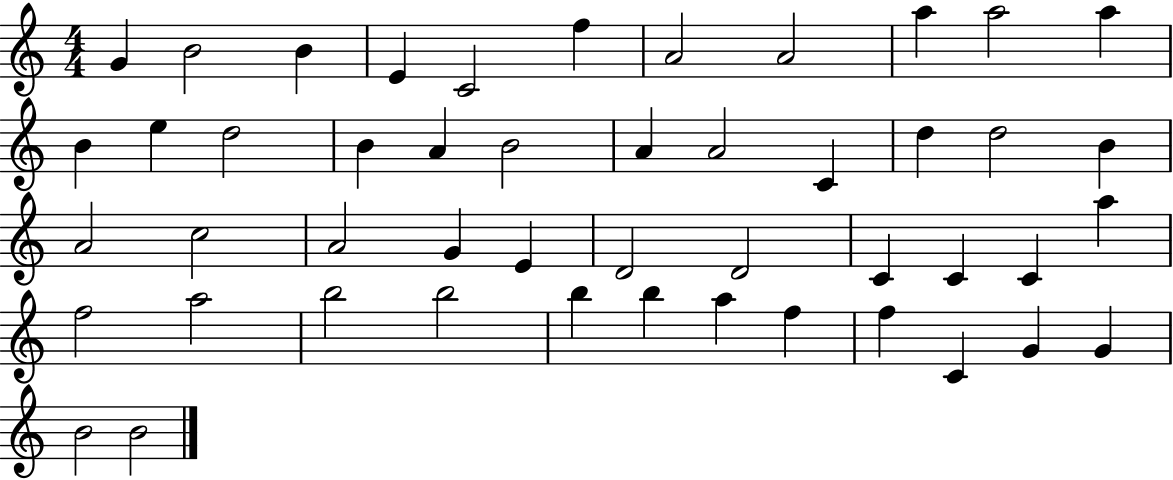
G4/q B4/h B4/q E4/q C4/h F5/q A4/h A4/h A5/q A5/h A5/q B4/q E5/q D5/h B4/q A4/q B4/h A4/q A4/h C4/q D5/q D5/h B4/q A4/h C5/h A4/h G4/q E4/q D4/h D4/h C4/q C4/q C4/q A5/q F5/h A5/h B5/h B5/h B5/q B5/q A5/q F5/q F5/q C4/q G4/q G4/q B4/h B4/h